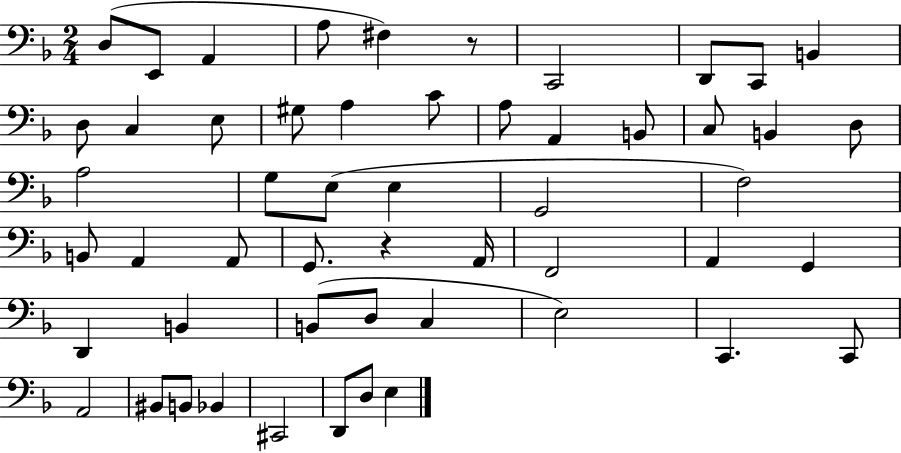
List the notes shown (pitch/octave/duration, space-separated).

D3/e E2/e A2/q A3/e F#3/q R/e C2/h D2/e C2/e B2/q D3/e C3/q E3/e G#3/e A3/q C4/e A3/e A2/q B2/e C3/e B2/q D3/e A3/h G3/e E3/e E3/q G2/h F3/h B2/e A2/q A2/e G2/e. R/q A2/s F2/h A2/q G2/q D2/q B2/q B2/e D3/e C3/q E3/h C2/q. C2/e A2/h B#2/e B2/e Bb2/q C#2/h D2/e D3/e E3/q